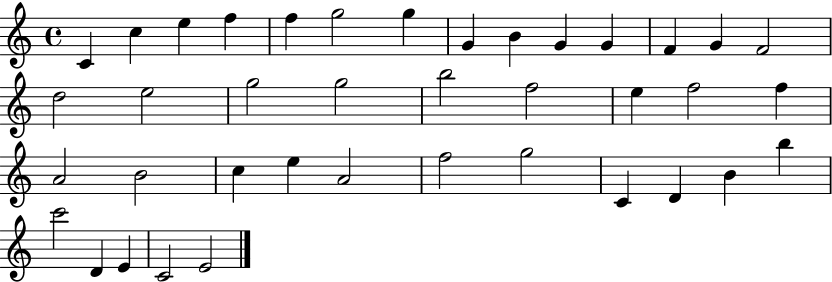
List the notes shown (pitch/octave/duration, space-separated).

C4/q C5/q E5/q F5/q F5/q G5/h G5/q G4/q B4/q G4/q G4/q F4/q G4/q F4/h D5/h E5/h G5/h G5/h B5/h F5/h E5/q F5/h F5/q A4/h B4/h C5/q E5/q A4/h F5/h G5/h C4/q D4/q B4/q B5/q C6/h D4/q E4/q C4/h E4/h